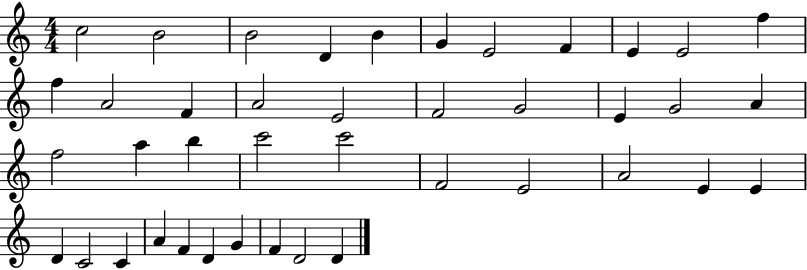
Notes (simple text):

C5/h B4/h B4/h D4/q B4/q G4/q E4/h F4/q E4/q E4/h F5/q F5/q A4/h F4/q A4/h E4/h F4/h G4/h E4/q G4/h A4/q F5/h A5/q B5/q C6/h C6/h F4/h E4/h A4/h E4/q E4/q D4/q C4/h C4/q A4/q F4/q D4/q G4/q F4/q D4/h D4/q